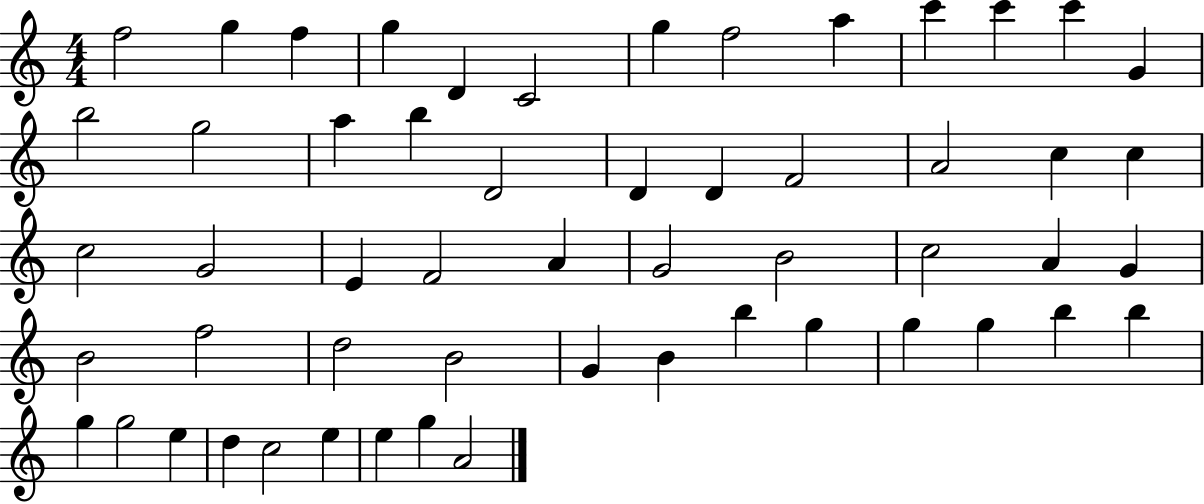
X:1
T:
M:4/4
L:1/8
K:C
f4 g2 f2 | g2 D2 C4 | g2 f4 a2 | c'2 c'2 c'2 G2 |
b4 g4 | a2 b2 D4 | D2 D2 F4 | A4 c2 c2 |
c4 G4 | E2 F4 A2 | G4 B4 | c4 A2 G2 |
B4 f4 | d4 B4 | G2 B2 b2 g2 | g2 g2 b2 b2 |
g2 g4 e2 | d2 c4 e2 | e2 g2 A4 |]